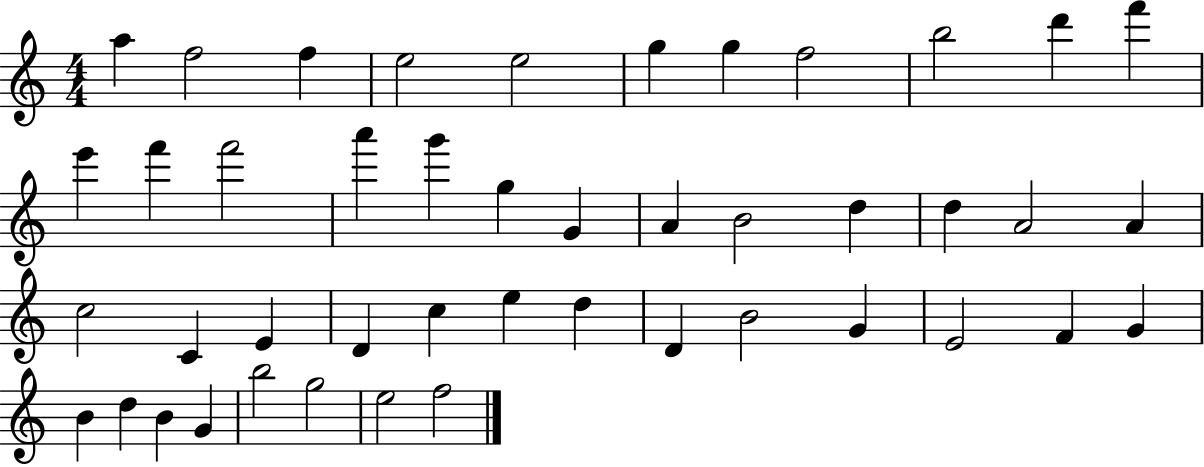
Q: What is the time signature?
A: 4/4